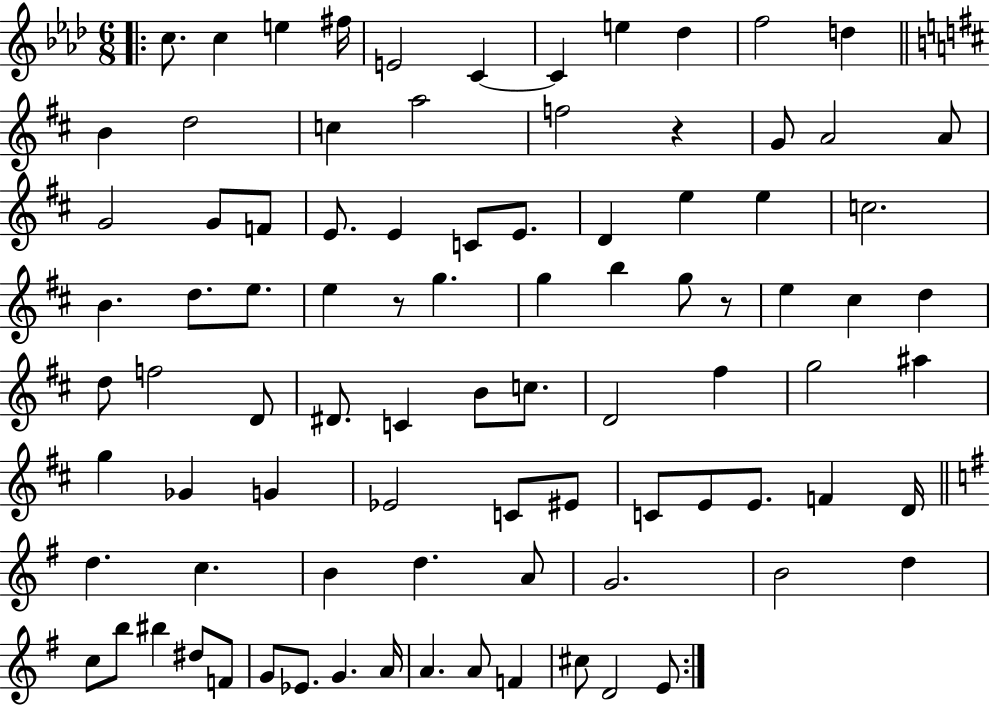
{
  \clef treble
  \numericTimeSignature
  \time 6/8
  \key aes \major
  \repeat volta 2 { \bar ".|:" c''8. c''4 e''4 fis''16 | e'2 c'4~ | c'4 e''4 des''4 | f''2 d''4 | \break \bar "||" \break \key b \minor b'4 d''2 | c''4 a''2 | f''2 r4 | g'8 a'2 a'8 | \break g'2 g'8 f'8 | e'8. e'4 c'8 e'8. | d'4 e''4 e''4 | c''2. | \break b'4. d''8. e''8. | e''4 r8 g''4. | g''4 b''4 g''8 r8 | e''4 cis''4 d''4 | \break d''8 f''2 d'8 | dis'8. c'4 b'8 c''8. | d'2 fis''4 | g''2 ais''4 | \break g''4 ges'4 g'4 | ees'2 c'8 eis'8 | c'8 e'8 e'8. f'4 d'16 | \bar "||" \break \key g \major d''4. c''4. | b'4 d''4. a'8 | g'2. | b'2 d''4 | \break c''8 b''8 bis''4 dis''8 f'8 | g'8 ees'8. g'4. a'16 | a'4. a'8 f'4 | cis''8 d'2 e'8 | \break }
}